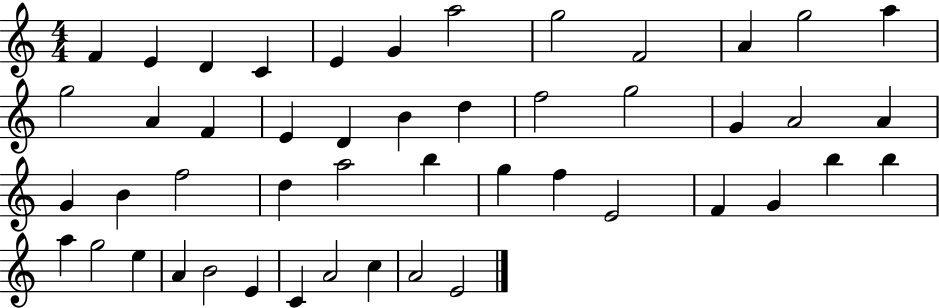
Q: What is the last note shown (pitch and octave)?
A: E4